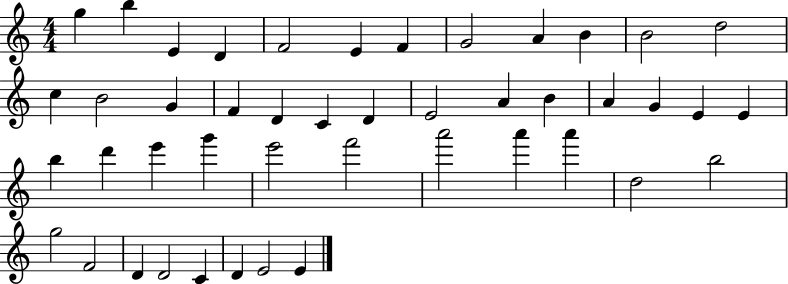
G5/q B5/q E4/q D4/q F4/h E4/q F4/q G4/h A4/q B4/q B4/h D5/h C5/q B4/h G4/q F4/q D4/q C4/q D4/q E4/h A4/q B4/q A4/q G4/q E4/q E4/q B5/q D6/q E6/q G6/q E6/h F6/h A6/h A6/q A6/q D5/h B5/h G5/h F4/h D4/q D4/h C4/q D4/q E4/h E4/q